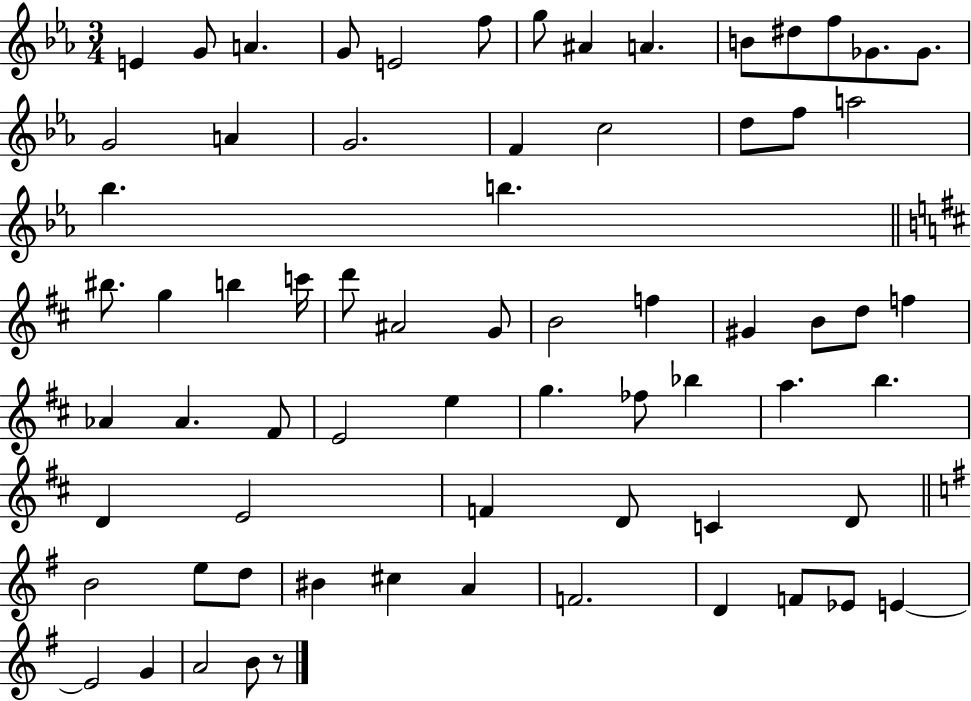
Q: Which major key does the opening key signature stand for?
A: Eb major